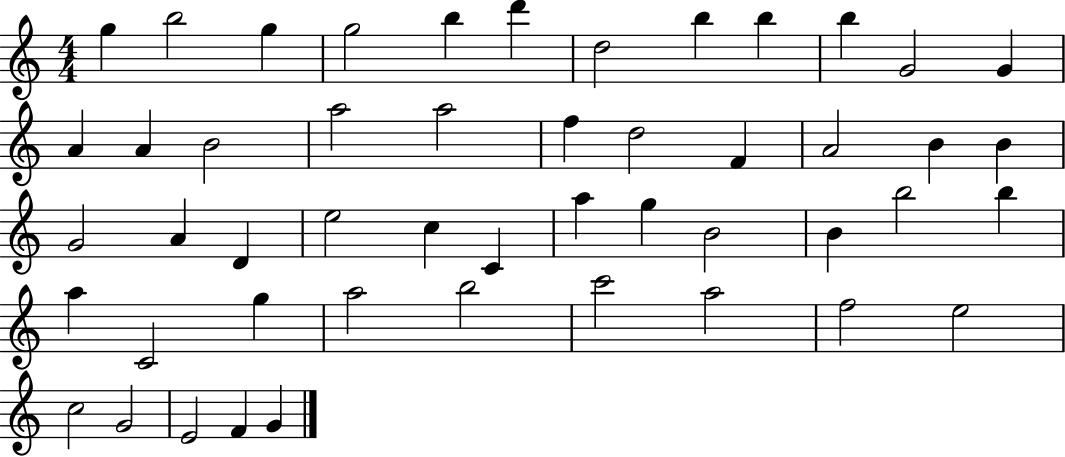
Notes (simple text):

G5/q B5/h G5/q G5/h B5/q D6/q D5/h B5/q B5/q B5/q G4/h G4/q A4/q A4/q B4/h A5/h A5/h F5/q D5/h F4/q A4/h B4/q B4/q G4/h A4/q D4/q E5/h C5/q C4/q A5/q G5/q B4/h B4/q B5/h B5/q A5/q C4/h G5/q A5/h B5/h C6/h A5/h F5/h E5/h C5/h G4/h E4/h F4/q G4/q